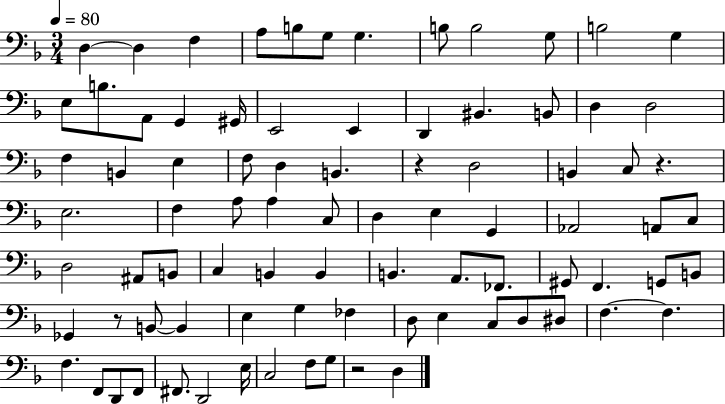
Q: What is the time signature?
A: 3/4